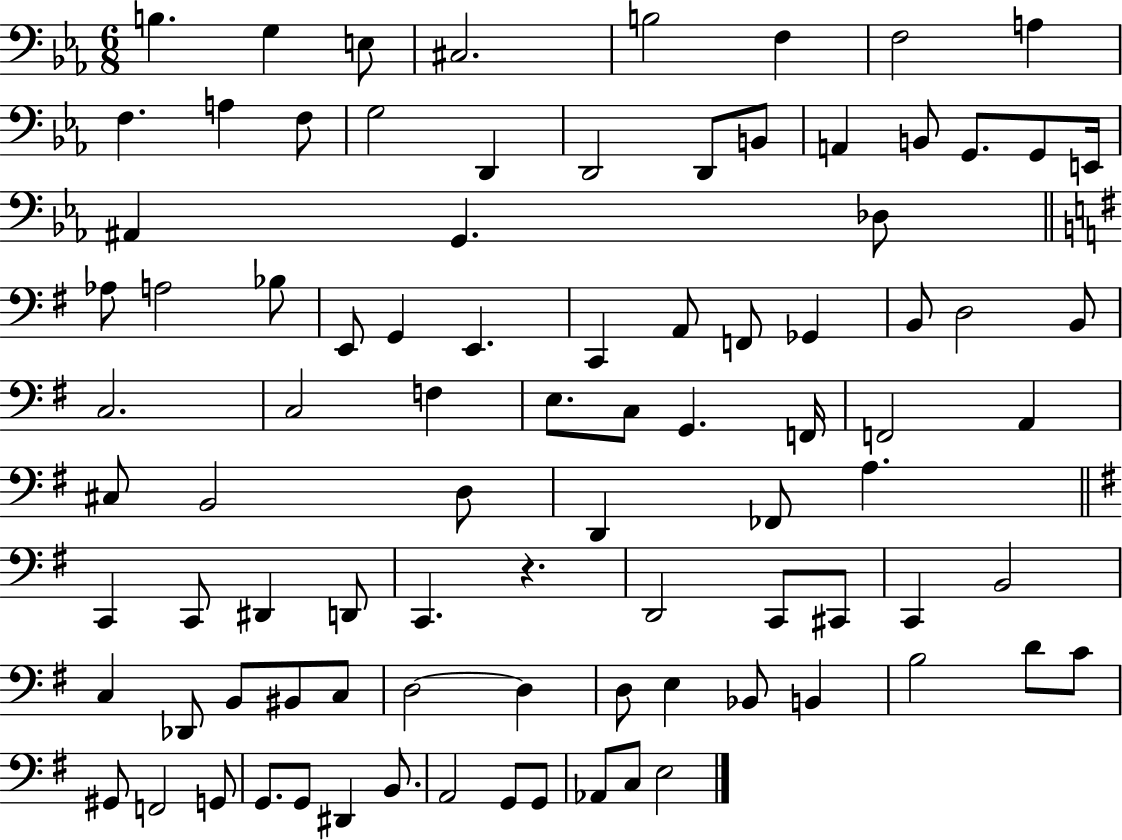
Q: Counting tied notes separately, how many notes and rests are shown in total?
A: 90